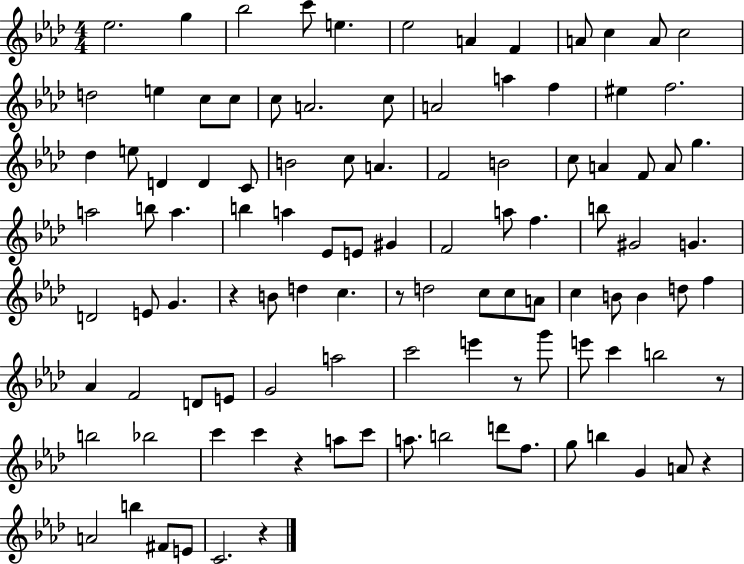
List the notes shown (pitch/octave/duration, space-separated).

Eb5/h. G5/q Bb5/h C6/e E5/q. Eb5/h A4/q F4/q A4/e C5/q A4/e C5/h D5/h E5/q C5/e C5/e C5/e A4/h. C5/e A4/h A5/q F5/q E#5/q F5/h. Db5/q E5/e D4/q D4/q C4/e B4/h C5/e A4/q. F4/h B4/h C5/e A4/q F4/e A4/e G5/q. A5/h B5/e A5/q. B5/q A5/q Eb4/e E4/e G#4/q F4/h A5/e F5/q. B5/e G#4/h G4/q. D4/h E4/e G4/q. R/q B4/e D5/q C5/q. R/e D5/h C5/e C5/e A4/e C5/q B4/e B4/q D5/e F5/q Ab4/q F4/h D4/e E4/e G4/h A5/h C6/h E6/q R/e G6/e E6/e C6/q B5/h R/e B5/h Bb5/h C6/q C6/q R/q A5/e C6/e A5/e. B5/h D6/e F5/e. G5/e B5/q G4/q A4/e R/q A4/h B5/q F#4/e E4/e C4/h. R/q